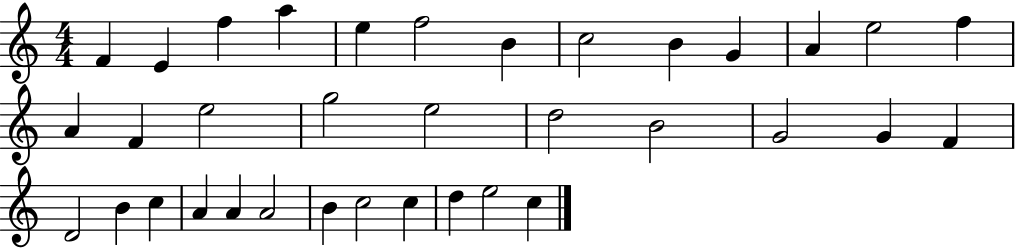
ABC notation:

X:1
T:
M:4/4
L:1/8
K:C
F2 E2 f2 a2 | e2 f4 B2 | c4 B2 G2 | A2 e4 f2 |
A2 F2 e4 | g4 e4 | d4 B4 | G4 G2 F2 |
D4 B2 c2 | A2 A2 A4 | B2 c4 c2 | d2 e4 c2 |]